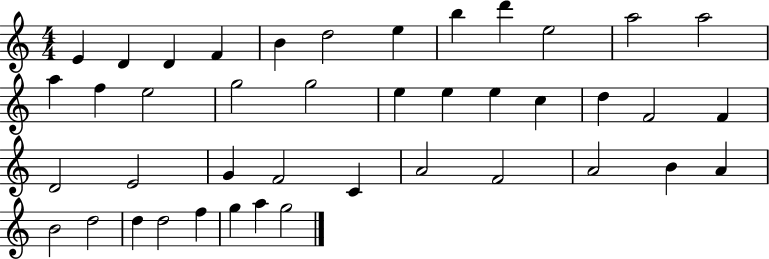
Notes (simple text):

E4/q D4/q D4/q F4/q B4/q D5/h E5/q B5/q D6/q E5/h A5/h A5/h A5/q F5/q E5/h G5/h G5/h E5/q E5/q E5/q C5/q D5/q F4/h F4/q D4/h E4/h G4/q F4/h C4/q A4/h F4/h A4/h B4/q A4/q B4/h D5/h D5/q D5/h F5/q G5/q A5/q G5/h